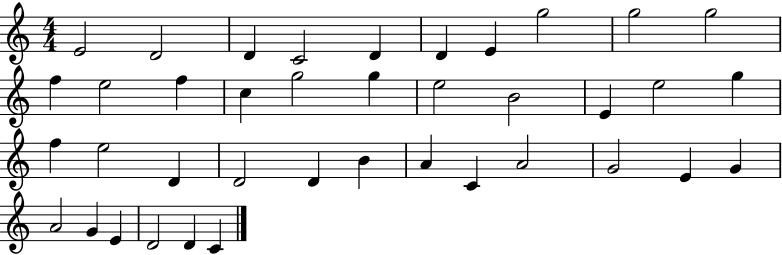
{
  \clef treble
  \numericTimeSignature
  \time 4/4
  \key c \major
  e'2 d'2 | d'4 c'2 d'4 | d'4 e'4 g''2 | g''2 g''2 | \break f''4 e''2 f''4 | c''4 g''2 g''4 | e''2 b'2 | e'4 e''2 g''4 | \break f''4 e''2 d'4 | d'2 d'4 b'4 | a'4 c'4 a'2 | g'2 e'4 g'4 | \break a'2 g'4 e'4 | d'2 d'4 c'4 | \bar "|."
}